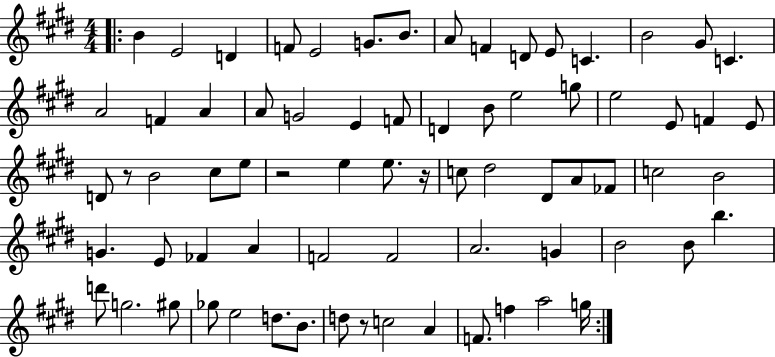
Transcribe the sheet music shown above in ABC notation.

X:1
T:
M:4/4
L:1/8
K:E
|: B2 E4 =D2 | =F E4 =G3/2 B3/2 | A =F2 =D E =C3 | B4 G =C3 |
A4 =F2 A2 | A =G4 E2 =F | =D2 B e4 =g | e4 E =F2 E |
=D z B4 c e | z4 e2 e3/2 z/2 | =c d4 D A _F | =c4 B4 |
=G3 E _F2 A2 | =F4 =F4 | A6 =G2 | B4 B b3 |
=d' =g6 ^g | _g e4 =d3/2 B3/2 | =d z =c4 A2 | =F3/2 =f2 a4 =g/2 :|